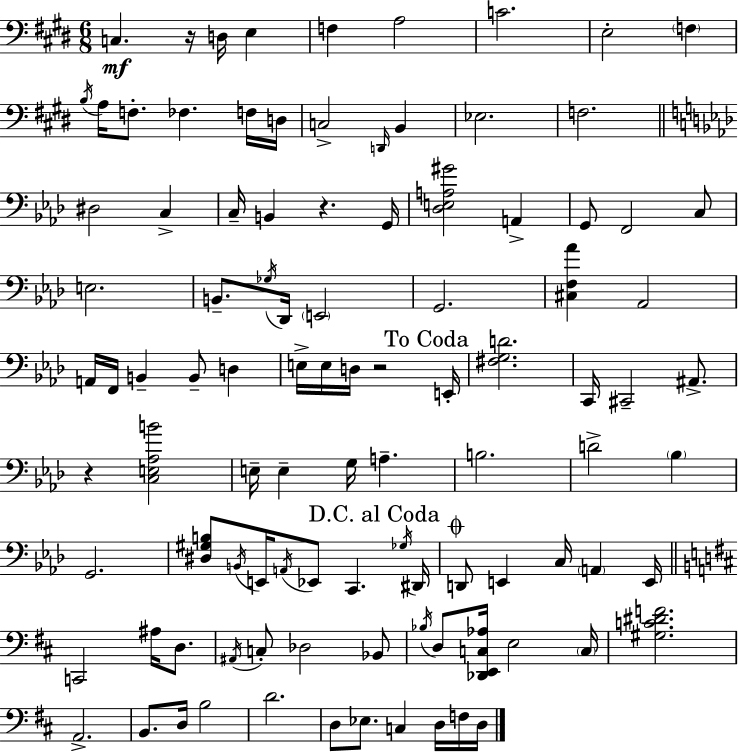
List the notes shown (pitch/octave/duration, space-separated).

C3/q. R/s D3/s E3/q F3/q A3/h C4/h. E3/h F3/q {B3/s} A3/s F3/e. Fb3/q. F3/s D3/s C3/h {D2/s} B2/q Eb3/h. F3/h. D#3/h C3/q C3/s B2/q R/q. G2/s [Db3,E3,A3,G#4]/h A2/q G2/e F2/h C3/e E3/h. B2/e. {Gb3/s} Db2/s E2/h G2/h. [C#3,F3,Ab4]/q Ab2/h A2/s F2/s B2/q B2/e D3/q E3/s E3/s D3/s R/h E2/s [F#3,G3,D4]/h. C2/s C#2/h A#2/e. R/q [C3,E3,Ab3,B4]/h E3/s E3/q G3/s A3/q. B3/h. D4/h Bb3/q G2/h. [D#3,G#3,B3]/e {B2/s} E2/s {A2/s} Eb2/e C2/q. {Gb3/s} D#2/s D2/e E2/q C3/s A2/q E2/s C2/h A#3/s D3/e. {A#2/s} C3/e Db3/h Bb2/e {Bb3/s} D3/e [Db2,E2,C3,Ab3]/s E3/h C3/s [G#3,C4,D#4,F4]/h. A2/h. B2/e. D3/s B3/h D4/h. D3/e Eb3/e. C3/q D3/s F3/s D3/s